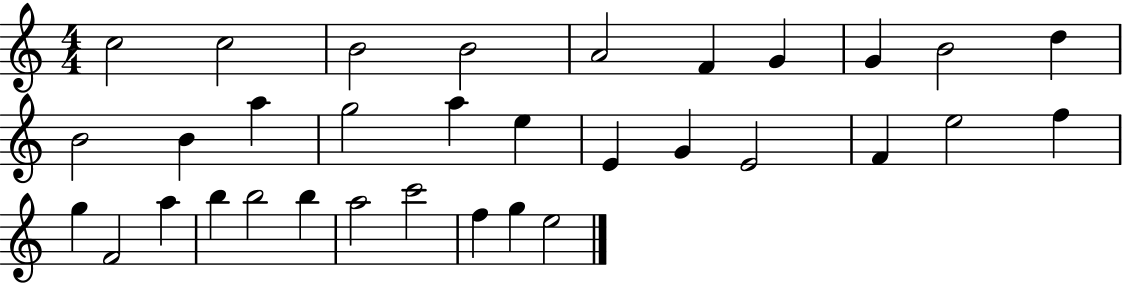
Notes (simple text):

C5/h C5/h B4/h B4/h A4/h F4/q G4/q G4/q B4/h D5/q B4/h B4/q A5/q G5/h A5/q E5/q E4/q G4/q E4/h F4/q E5/h F5/q G5/q F4/h A5/q B5/q B5/h B5/q A5/h C6/h F5/q G5/q E5/h